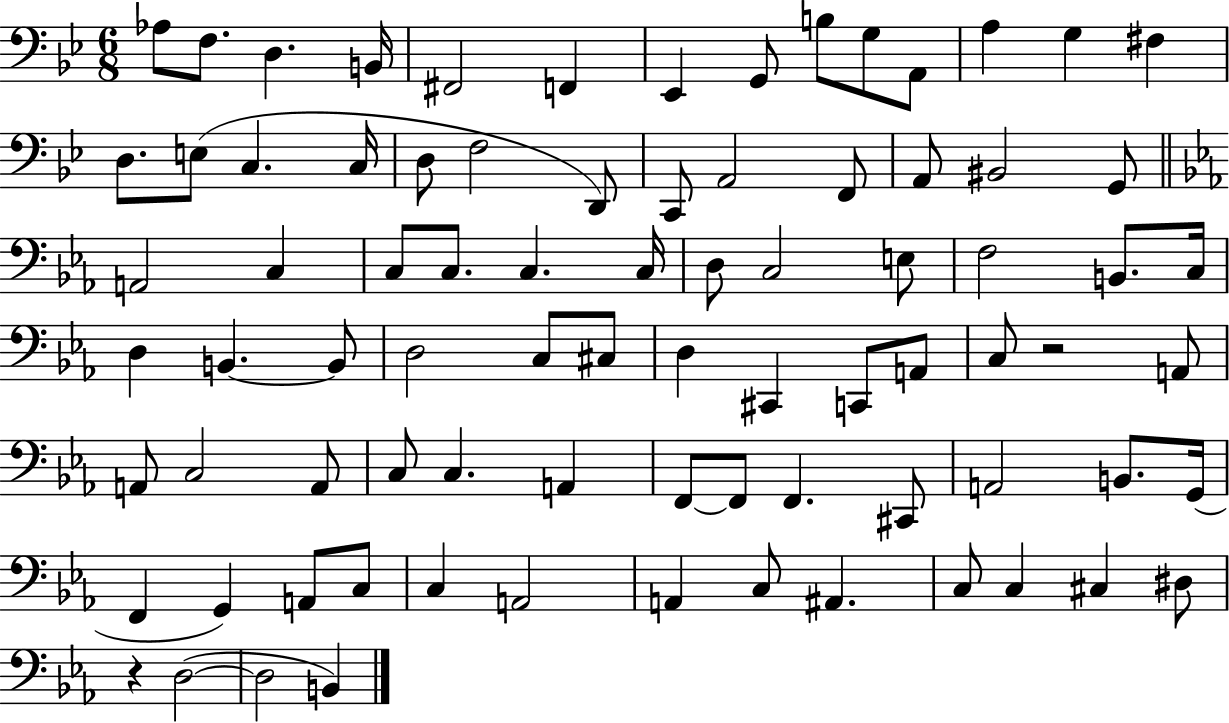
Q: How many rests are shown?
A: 2